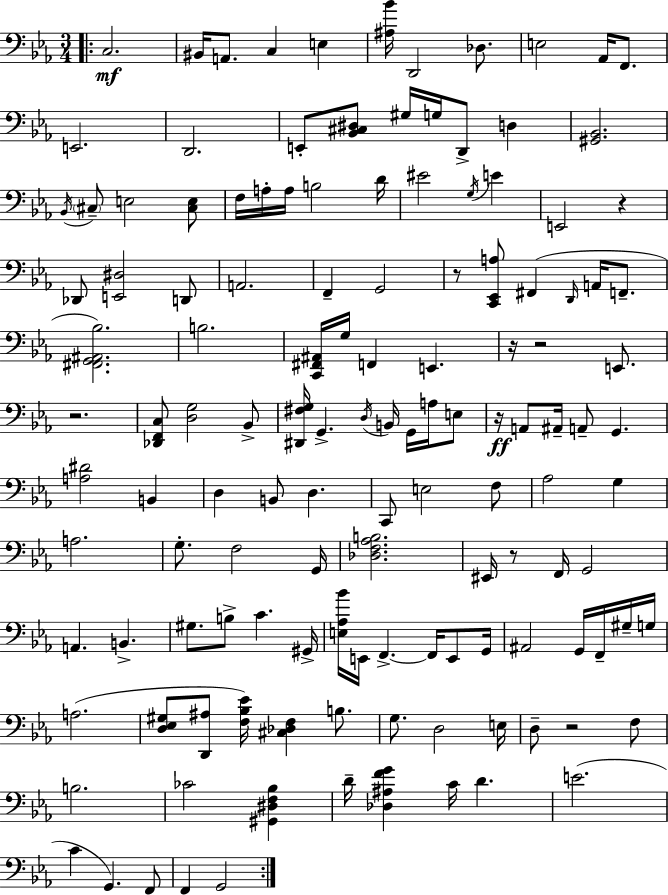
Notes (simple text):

C3/h. B#2/s A2/e. C3/q E3/q [A#3,Bb4]/s D2/h Db3/e. E3/h Ab2/s F2/e. E2/h. D2/h. E2/e [Bb2,C#3,D#3]/e G#3/s G3/s D2/e D3/q [G#2,Bb2]/h. {Bb2/s} C#3/e E3/h [C#3,E3]/e F3/s A3/s A3/s B3/h D4/s E#4/h {G3/s} E4/q E2/h R/q Db2/e [E2,D#3]/h D2/e A2/h. F2/q G2/h R/e [C2,Eb2,A3]/e F#2/q {D2/s} A2/s F2/e. [F#2,G2,A#2,Bb3]/h. B3/h. [C2,F#2,A#2]/s G3/s F2/q E2/q. R/s R/h E2/e. R/h. [Db2,F2,C3]/e [D3,G3]/h Bb2/e [D#2,F#3,G3]/s G2/q. {D3/s} B2/s G2/s A3/s E3/e R/s A2/e A#2/s A2/e G2/q. [A3,D#4]/h B2/q D3/q B2/e D3/q. C2/e E3/h F3/e Ab3/h G3/q A3/h. G3/e. F3/h G2/s [Db3,F3,Ab3,B3]/h. E#2/s R/e F2/s G2/h A2/q. B2/q. G#3/e. B3/e C4/q. G#2/s [E3,Ab3,Bb4]/s E2/s F2/q. F2/s E2/e G2/s A#2/h G2/s F2/s G#3/s G3/s A3/h. [D3,Eb3,G#3]/e [D2,A#3]/e [F3,Bb3,Eb4]/s [C#3,Db3,F3]/q B3/e. G3/e. D3/h E3/s D3/e R/h F3/e B3/h. Cb4/h [G#2,D#3,F3,Bb3]/q D4/s [Db3,A#3,F4,G4]/q C4/s D4/q. E4/h. C4/q G2/q. F2/e F2/q G2/h